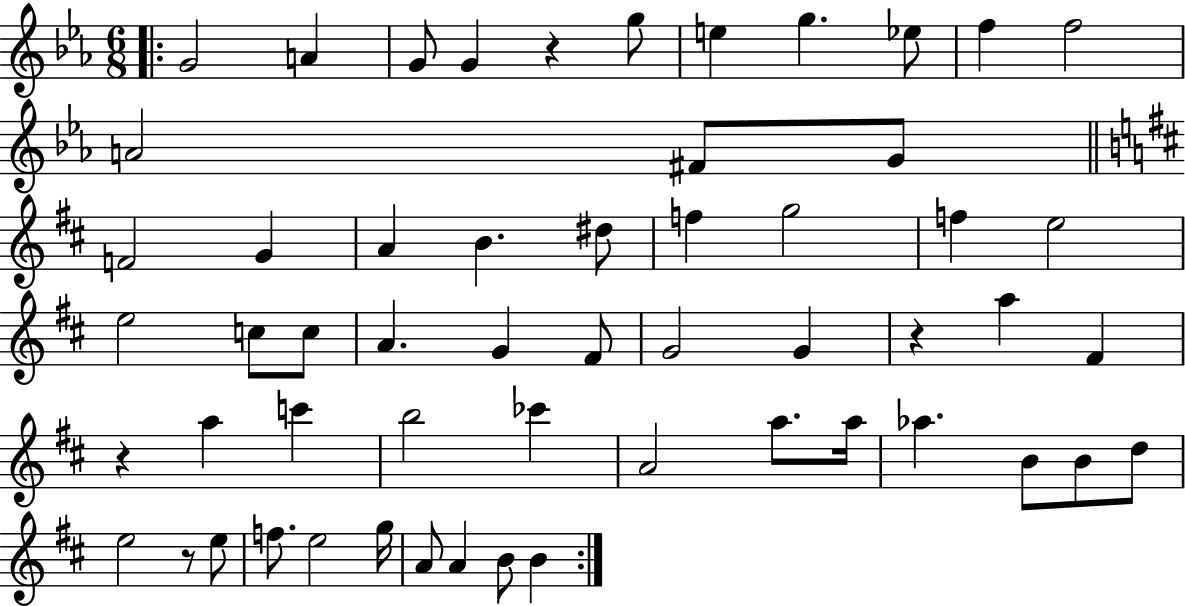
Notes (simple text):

G4/h A4/q G4/e G4/q R/q G5/e E5/q G5/q. Eb5/e F5/q F5/h A4/h F#4/e G4/e F4/h G4/q A4/q B4/q. D#5/e F5/q G5/h F5/q E5/h E5/h C5/e C5/e A4/q. G4/q F#4/e G4/h G4/q R/q A5/q F#4/q R/q A5/q C6/q B5/h Cb6/q A4/h A5/e. A5/s Ab5/q. B4/e B4/e D5/e E5/h R/e E5/e F5/e. E5/h G5/s A4/e A4/q B4/e B4/q